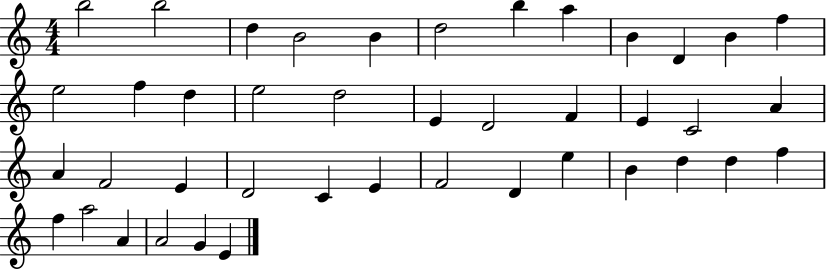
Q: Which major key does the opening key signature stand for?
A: C major